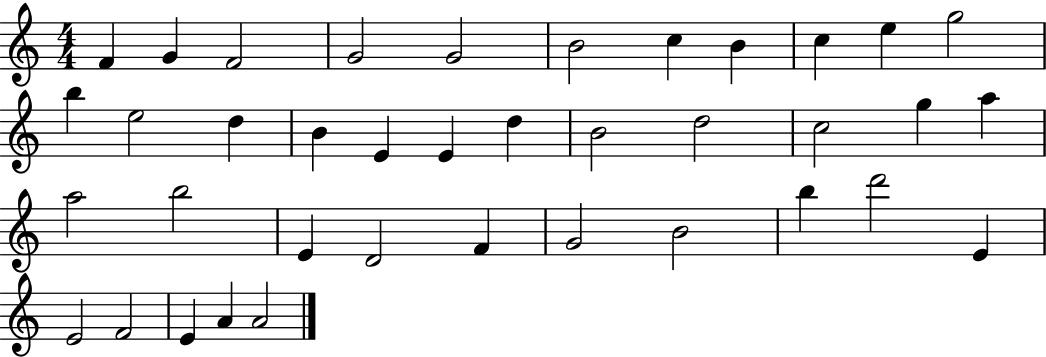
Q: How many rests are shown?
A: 0